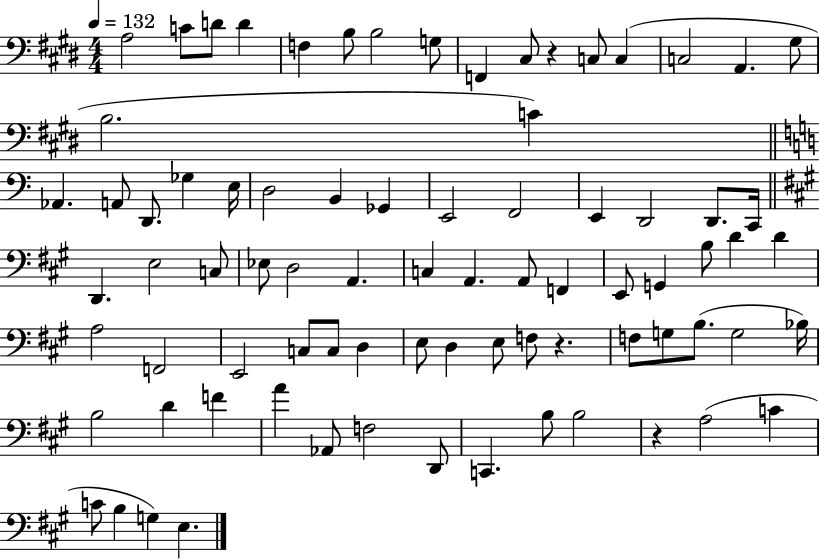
X:1
T:
M:4/4
L:1/8
Q:1/4=132
K:E clef=bass
A,4 =C =D =D2 | =F,2 B, B,4 =G, | =F,,2 C, z2 =C, (=C,2 | =C,4 A,,3 G, |
B,6 =C2) ||
K:Am clef=bass
_A,,3 =A,, D,,3/2 _G,2 E,/2 | D,4 B,,2 _G,,2 | E,,4 F,,4 | E,,2 D,,4 D,,3/2 C,,/2 ||
K:A clef=bass
D,,3 E,4 =C, | _E, D,4 A,,3 | =C,2 A,,3 A,, =F,,2 | E,, =G,,2 B, D2 D2 |
A,4 =F,,4 | E,,4 =C, =C, D,2 | E, D,2 E, =F, z3 | =F, =G, (B,3/2 =G,4 _B,/2) |
B,4 D2 =F2 | A2 _A,, =F,4 D,, | =C,,3 B, B,4 | z2 (A,4 =C2 |
=C B,2 =G,2) E,3 |]